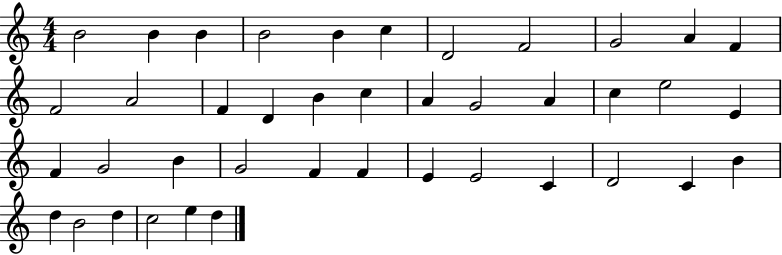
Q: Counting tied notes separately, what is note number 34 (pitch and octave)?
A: C4